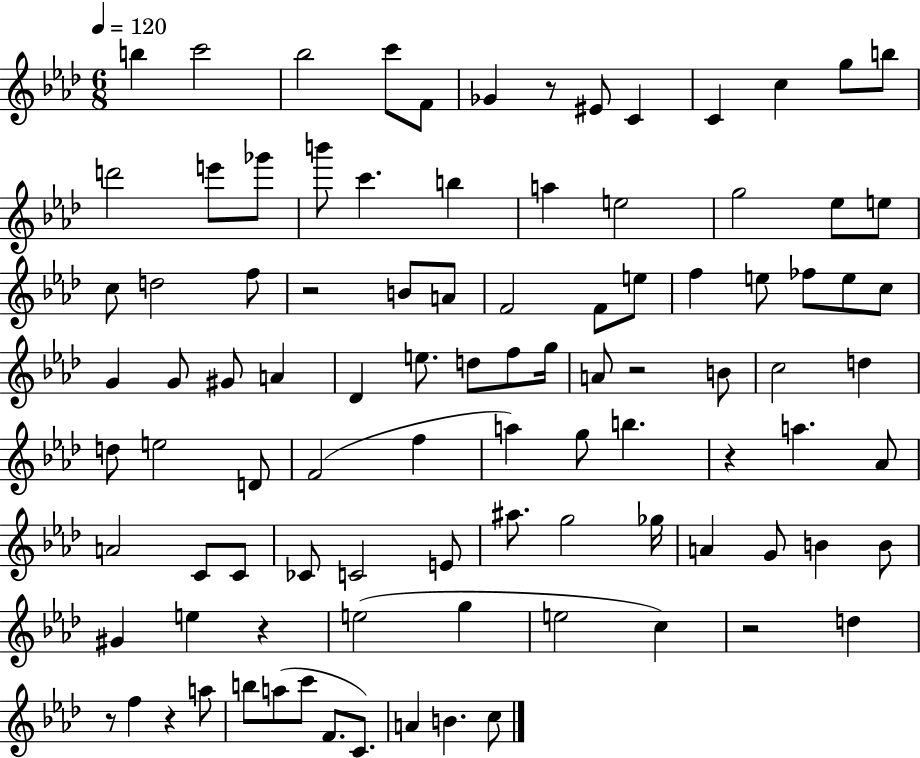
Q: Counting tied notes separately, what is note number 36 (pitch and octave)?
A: C5